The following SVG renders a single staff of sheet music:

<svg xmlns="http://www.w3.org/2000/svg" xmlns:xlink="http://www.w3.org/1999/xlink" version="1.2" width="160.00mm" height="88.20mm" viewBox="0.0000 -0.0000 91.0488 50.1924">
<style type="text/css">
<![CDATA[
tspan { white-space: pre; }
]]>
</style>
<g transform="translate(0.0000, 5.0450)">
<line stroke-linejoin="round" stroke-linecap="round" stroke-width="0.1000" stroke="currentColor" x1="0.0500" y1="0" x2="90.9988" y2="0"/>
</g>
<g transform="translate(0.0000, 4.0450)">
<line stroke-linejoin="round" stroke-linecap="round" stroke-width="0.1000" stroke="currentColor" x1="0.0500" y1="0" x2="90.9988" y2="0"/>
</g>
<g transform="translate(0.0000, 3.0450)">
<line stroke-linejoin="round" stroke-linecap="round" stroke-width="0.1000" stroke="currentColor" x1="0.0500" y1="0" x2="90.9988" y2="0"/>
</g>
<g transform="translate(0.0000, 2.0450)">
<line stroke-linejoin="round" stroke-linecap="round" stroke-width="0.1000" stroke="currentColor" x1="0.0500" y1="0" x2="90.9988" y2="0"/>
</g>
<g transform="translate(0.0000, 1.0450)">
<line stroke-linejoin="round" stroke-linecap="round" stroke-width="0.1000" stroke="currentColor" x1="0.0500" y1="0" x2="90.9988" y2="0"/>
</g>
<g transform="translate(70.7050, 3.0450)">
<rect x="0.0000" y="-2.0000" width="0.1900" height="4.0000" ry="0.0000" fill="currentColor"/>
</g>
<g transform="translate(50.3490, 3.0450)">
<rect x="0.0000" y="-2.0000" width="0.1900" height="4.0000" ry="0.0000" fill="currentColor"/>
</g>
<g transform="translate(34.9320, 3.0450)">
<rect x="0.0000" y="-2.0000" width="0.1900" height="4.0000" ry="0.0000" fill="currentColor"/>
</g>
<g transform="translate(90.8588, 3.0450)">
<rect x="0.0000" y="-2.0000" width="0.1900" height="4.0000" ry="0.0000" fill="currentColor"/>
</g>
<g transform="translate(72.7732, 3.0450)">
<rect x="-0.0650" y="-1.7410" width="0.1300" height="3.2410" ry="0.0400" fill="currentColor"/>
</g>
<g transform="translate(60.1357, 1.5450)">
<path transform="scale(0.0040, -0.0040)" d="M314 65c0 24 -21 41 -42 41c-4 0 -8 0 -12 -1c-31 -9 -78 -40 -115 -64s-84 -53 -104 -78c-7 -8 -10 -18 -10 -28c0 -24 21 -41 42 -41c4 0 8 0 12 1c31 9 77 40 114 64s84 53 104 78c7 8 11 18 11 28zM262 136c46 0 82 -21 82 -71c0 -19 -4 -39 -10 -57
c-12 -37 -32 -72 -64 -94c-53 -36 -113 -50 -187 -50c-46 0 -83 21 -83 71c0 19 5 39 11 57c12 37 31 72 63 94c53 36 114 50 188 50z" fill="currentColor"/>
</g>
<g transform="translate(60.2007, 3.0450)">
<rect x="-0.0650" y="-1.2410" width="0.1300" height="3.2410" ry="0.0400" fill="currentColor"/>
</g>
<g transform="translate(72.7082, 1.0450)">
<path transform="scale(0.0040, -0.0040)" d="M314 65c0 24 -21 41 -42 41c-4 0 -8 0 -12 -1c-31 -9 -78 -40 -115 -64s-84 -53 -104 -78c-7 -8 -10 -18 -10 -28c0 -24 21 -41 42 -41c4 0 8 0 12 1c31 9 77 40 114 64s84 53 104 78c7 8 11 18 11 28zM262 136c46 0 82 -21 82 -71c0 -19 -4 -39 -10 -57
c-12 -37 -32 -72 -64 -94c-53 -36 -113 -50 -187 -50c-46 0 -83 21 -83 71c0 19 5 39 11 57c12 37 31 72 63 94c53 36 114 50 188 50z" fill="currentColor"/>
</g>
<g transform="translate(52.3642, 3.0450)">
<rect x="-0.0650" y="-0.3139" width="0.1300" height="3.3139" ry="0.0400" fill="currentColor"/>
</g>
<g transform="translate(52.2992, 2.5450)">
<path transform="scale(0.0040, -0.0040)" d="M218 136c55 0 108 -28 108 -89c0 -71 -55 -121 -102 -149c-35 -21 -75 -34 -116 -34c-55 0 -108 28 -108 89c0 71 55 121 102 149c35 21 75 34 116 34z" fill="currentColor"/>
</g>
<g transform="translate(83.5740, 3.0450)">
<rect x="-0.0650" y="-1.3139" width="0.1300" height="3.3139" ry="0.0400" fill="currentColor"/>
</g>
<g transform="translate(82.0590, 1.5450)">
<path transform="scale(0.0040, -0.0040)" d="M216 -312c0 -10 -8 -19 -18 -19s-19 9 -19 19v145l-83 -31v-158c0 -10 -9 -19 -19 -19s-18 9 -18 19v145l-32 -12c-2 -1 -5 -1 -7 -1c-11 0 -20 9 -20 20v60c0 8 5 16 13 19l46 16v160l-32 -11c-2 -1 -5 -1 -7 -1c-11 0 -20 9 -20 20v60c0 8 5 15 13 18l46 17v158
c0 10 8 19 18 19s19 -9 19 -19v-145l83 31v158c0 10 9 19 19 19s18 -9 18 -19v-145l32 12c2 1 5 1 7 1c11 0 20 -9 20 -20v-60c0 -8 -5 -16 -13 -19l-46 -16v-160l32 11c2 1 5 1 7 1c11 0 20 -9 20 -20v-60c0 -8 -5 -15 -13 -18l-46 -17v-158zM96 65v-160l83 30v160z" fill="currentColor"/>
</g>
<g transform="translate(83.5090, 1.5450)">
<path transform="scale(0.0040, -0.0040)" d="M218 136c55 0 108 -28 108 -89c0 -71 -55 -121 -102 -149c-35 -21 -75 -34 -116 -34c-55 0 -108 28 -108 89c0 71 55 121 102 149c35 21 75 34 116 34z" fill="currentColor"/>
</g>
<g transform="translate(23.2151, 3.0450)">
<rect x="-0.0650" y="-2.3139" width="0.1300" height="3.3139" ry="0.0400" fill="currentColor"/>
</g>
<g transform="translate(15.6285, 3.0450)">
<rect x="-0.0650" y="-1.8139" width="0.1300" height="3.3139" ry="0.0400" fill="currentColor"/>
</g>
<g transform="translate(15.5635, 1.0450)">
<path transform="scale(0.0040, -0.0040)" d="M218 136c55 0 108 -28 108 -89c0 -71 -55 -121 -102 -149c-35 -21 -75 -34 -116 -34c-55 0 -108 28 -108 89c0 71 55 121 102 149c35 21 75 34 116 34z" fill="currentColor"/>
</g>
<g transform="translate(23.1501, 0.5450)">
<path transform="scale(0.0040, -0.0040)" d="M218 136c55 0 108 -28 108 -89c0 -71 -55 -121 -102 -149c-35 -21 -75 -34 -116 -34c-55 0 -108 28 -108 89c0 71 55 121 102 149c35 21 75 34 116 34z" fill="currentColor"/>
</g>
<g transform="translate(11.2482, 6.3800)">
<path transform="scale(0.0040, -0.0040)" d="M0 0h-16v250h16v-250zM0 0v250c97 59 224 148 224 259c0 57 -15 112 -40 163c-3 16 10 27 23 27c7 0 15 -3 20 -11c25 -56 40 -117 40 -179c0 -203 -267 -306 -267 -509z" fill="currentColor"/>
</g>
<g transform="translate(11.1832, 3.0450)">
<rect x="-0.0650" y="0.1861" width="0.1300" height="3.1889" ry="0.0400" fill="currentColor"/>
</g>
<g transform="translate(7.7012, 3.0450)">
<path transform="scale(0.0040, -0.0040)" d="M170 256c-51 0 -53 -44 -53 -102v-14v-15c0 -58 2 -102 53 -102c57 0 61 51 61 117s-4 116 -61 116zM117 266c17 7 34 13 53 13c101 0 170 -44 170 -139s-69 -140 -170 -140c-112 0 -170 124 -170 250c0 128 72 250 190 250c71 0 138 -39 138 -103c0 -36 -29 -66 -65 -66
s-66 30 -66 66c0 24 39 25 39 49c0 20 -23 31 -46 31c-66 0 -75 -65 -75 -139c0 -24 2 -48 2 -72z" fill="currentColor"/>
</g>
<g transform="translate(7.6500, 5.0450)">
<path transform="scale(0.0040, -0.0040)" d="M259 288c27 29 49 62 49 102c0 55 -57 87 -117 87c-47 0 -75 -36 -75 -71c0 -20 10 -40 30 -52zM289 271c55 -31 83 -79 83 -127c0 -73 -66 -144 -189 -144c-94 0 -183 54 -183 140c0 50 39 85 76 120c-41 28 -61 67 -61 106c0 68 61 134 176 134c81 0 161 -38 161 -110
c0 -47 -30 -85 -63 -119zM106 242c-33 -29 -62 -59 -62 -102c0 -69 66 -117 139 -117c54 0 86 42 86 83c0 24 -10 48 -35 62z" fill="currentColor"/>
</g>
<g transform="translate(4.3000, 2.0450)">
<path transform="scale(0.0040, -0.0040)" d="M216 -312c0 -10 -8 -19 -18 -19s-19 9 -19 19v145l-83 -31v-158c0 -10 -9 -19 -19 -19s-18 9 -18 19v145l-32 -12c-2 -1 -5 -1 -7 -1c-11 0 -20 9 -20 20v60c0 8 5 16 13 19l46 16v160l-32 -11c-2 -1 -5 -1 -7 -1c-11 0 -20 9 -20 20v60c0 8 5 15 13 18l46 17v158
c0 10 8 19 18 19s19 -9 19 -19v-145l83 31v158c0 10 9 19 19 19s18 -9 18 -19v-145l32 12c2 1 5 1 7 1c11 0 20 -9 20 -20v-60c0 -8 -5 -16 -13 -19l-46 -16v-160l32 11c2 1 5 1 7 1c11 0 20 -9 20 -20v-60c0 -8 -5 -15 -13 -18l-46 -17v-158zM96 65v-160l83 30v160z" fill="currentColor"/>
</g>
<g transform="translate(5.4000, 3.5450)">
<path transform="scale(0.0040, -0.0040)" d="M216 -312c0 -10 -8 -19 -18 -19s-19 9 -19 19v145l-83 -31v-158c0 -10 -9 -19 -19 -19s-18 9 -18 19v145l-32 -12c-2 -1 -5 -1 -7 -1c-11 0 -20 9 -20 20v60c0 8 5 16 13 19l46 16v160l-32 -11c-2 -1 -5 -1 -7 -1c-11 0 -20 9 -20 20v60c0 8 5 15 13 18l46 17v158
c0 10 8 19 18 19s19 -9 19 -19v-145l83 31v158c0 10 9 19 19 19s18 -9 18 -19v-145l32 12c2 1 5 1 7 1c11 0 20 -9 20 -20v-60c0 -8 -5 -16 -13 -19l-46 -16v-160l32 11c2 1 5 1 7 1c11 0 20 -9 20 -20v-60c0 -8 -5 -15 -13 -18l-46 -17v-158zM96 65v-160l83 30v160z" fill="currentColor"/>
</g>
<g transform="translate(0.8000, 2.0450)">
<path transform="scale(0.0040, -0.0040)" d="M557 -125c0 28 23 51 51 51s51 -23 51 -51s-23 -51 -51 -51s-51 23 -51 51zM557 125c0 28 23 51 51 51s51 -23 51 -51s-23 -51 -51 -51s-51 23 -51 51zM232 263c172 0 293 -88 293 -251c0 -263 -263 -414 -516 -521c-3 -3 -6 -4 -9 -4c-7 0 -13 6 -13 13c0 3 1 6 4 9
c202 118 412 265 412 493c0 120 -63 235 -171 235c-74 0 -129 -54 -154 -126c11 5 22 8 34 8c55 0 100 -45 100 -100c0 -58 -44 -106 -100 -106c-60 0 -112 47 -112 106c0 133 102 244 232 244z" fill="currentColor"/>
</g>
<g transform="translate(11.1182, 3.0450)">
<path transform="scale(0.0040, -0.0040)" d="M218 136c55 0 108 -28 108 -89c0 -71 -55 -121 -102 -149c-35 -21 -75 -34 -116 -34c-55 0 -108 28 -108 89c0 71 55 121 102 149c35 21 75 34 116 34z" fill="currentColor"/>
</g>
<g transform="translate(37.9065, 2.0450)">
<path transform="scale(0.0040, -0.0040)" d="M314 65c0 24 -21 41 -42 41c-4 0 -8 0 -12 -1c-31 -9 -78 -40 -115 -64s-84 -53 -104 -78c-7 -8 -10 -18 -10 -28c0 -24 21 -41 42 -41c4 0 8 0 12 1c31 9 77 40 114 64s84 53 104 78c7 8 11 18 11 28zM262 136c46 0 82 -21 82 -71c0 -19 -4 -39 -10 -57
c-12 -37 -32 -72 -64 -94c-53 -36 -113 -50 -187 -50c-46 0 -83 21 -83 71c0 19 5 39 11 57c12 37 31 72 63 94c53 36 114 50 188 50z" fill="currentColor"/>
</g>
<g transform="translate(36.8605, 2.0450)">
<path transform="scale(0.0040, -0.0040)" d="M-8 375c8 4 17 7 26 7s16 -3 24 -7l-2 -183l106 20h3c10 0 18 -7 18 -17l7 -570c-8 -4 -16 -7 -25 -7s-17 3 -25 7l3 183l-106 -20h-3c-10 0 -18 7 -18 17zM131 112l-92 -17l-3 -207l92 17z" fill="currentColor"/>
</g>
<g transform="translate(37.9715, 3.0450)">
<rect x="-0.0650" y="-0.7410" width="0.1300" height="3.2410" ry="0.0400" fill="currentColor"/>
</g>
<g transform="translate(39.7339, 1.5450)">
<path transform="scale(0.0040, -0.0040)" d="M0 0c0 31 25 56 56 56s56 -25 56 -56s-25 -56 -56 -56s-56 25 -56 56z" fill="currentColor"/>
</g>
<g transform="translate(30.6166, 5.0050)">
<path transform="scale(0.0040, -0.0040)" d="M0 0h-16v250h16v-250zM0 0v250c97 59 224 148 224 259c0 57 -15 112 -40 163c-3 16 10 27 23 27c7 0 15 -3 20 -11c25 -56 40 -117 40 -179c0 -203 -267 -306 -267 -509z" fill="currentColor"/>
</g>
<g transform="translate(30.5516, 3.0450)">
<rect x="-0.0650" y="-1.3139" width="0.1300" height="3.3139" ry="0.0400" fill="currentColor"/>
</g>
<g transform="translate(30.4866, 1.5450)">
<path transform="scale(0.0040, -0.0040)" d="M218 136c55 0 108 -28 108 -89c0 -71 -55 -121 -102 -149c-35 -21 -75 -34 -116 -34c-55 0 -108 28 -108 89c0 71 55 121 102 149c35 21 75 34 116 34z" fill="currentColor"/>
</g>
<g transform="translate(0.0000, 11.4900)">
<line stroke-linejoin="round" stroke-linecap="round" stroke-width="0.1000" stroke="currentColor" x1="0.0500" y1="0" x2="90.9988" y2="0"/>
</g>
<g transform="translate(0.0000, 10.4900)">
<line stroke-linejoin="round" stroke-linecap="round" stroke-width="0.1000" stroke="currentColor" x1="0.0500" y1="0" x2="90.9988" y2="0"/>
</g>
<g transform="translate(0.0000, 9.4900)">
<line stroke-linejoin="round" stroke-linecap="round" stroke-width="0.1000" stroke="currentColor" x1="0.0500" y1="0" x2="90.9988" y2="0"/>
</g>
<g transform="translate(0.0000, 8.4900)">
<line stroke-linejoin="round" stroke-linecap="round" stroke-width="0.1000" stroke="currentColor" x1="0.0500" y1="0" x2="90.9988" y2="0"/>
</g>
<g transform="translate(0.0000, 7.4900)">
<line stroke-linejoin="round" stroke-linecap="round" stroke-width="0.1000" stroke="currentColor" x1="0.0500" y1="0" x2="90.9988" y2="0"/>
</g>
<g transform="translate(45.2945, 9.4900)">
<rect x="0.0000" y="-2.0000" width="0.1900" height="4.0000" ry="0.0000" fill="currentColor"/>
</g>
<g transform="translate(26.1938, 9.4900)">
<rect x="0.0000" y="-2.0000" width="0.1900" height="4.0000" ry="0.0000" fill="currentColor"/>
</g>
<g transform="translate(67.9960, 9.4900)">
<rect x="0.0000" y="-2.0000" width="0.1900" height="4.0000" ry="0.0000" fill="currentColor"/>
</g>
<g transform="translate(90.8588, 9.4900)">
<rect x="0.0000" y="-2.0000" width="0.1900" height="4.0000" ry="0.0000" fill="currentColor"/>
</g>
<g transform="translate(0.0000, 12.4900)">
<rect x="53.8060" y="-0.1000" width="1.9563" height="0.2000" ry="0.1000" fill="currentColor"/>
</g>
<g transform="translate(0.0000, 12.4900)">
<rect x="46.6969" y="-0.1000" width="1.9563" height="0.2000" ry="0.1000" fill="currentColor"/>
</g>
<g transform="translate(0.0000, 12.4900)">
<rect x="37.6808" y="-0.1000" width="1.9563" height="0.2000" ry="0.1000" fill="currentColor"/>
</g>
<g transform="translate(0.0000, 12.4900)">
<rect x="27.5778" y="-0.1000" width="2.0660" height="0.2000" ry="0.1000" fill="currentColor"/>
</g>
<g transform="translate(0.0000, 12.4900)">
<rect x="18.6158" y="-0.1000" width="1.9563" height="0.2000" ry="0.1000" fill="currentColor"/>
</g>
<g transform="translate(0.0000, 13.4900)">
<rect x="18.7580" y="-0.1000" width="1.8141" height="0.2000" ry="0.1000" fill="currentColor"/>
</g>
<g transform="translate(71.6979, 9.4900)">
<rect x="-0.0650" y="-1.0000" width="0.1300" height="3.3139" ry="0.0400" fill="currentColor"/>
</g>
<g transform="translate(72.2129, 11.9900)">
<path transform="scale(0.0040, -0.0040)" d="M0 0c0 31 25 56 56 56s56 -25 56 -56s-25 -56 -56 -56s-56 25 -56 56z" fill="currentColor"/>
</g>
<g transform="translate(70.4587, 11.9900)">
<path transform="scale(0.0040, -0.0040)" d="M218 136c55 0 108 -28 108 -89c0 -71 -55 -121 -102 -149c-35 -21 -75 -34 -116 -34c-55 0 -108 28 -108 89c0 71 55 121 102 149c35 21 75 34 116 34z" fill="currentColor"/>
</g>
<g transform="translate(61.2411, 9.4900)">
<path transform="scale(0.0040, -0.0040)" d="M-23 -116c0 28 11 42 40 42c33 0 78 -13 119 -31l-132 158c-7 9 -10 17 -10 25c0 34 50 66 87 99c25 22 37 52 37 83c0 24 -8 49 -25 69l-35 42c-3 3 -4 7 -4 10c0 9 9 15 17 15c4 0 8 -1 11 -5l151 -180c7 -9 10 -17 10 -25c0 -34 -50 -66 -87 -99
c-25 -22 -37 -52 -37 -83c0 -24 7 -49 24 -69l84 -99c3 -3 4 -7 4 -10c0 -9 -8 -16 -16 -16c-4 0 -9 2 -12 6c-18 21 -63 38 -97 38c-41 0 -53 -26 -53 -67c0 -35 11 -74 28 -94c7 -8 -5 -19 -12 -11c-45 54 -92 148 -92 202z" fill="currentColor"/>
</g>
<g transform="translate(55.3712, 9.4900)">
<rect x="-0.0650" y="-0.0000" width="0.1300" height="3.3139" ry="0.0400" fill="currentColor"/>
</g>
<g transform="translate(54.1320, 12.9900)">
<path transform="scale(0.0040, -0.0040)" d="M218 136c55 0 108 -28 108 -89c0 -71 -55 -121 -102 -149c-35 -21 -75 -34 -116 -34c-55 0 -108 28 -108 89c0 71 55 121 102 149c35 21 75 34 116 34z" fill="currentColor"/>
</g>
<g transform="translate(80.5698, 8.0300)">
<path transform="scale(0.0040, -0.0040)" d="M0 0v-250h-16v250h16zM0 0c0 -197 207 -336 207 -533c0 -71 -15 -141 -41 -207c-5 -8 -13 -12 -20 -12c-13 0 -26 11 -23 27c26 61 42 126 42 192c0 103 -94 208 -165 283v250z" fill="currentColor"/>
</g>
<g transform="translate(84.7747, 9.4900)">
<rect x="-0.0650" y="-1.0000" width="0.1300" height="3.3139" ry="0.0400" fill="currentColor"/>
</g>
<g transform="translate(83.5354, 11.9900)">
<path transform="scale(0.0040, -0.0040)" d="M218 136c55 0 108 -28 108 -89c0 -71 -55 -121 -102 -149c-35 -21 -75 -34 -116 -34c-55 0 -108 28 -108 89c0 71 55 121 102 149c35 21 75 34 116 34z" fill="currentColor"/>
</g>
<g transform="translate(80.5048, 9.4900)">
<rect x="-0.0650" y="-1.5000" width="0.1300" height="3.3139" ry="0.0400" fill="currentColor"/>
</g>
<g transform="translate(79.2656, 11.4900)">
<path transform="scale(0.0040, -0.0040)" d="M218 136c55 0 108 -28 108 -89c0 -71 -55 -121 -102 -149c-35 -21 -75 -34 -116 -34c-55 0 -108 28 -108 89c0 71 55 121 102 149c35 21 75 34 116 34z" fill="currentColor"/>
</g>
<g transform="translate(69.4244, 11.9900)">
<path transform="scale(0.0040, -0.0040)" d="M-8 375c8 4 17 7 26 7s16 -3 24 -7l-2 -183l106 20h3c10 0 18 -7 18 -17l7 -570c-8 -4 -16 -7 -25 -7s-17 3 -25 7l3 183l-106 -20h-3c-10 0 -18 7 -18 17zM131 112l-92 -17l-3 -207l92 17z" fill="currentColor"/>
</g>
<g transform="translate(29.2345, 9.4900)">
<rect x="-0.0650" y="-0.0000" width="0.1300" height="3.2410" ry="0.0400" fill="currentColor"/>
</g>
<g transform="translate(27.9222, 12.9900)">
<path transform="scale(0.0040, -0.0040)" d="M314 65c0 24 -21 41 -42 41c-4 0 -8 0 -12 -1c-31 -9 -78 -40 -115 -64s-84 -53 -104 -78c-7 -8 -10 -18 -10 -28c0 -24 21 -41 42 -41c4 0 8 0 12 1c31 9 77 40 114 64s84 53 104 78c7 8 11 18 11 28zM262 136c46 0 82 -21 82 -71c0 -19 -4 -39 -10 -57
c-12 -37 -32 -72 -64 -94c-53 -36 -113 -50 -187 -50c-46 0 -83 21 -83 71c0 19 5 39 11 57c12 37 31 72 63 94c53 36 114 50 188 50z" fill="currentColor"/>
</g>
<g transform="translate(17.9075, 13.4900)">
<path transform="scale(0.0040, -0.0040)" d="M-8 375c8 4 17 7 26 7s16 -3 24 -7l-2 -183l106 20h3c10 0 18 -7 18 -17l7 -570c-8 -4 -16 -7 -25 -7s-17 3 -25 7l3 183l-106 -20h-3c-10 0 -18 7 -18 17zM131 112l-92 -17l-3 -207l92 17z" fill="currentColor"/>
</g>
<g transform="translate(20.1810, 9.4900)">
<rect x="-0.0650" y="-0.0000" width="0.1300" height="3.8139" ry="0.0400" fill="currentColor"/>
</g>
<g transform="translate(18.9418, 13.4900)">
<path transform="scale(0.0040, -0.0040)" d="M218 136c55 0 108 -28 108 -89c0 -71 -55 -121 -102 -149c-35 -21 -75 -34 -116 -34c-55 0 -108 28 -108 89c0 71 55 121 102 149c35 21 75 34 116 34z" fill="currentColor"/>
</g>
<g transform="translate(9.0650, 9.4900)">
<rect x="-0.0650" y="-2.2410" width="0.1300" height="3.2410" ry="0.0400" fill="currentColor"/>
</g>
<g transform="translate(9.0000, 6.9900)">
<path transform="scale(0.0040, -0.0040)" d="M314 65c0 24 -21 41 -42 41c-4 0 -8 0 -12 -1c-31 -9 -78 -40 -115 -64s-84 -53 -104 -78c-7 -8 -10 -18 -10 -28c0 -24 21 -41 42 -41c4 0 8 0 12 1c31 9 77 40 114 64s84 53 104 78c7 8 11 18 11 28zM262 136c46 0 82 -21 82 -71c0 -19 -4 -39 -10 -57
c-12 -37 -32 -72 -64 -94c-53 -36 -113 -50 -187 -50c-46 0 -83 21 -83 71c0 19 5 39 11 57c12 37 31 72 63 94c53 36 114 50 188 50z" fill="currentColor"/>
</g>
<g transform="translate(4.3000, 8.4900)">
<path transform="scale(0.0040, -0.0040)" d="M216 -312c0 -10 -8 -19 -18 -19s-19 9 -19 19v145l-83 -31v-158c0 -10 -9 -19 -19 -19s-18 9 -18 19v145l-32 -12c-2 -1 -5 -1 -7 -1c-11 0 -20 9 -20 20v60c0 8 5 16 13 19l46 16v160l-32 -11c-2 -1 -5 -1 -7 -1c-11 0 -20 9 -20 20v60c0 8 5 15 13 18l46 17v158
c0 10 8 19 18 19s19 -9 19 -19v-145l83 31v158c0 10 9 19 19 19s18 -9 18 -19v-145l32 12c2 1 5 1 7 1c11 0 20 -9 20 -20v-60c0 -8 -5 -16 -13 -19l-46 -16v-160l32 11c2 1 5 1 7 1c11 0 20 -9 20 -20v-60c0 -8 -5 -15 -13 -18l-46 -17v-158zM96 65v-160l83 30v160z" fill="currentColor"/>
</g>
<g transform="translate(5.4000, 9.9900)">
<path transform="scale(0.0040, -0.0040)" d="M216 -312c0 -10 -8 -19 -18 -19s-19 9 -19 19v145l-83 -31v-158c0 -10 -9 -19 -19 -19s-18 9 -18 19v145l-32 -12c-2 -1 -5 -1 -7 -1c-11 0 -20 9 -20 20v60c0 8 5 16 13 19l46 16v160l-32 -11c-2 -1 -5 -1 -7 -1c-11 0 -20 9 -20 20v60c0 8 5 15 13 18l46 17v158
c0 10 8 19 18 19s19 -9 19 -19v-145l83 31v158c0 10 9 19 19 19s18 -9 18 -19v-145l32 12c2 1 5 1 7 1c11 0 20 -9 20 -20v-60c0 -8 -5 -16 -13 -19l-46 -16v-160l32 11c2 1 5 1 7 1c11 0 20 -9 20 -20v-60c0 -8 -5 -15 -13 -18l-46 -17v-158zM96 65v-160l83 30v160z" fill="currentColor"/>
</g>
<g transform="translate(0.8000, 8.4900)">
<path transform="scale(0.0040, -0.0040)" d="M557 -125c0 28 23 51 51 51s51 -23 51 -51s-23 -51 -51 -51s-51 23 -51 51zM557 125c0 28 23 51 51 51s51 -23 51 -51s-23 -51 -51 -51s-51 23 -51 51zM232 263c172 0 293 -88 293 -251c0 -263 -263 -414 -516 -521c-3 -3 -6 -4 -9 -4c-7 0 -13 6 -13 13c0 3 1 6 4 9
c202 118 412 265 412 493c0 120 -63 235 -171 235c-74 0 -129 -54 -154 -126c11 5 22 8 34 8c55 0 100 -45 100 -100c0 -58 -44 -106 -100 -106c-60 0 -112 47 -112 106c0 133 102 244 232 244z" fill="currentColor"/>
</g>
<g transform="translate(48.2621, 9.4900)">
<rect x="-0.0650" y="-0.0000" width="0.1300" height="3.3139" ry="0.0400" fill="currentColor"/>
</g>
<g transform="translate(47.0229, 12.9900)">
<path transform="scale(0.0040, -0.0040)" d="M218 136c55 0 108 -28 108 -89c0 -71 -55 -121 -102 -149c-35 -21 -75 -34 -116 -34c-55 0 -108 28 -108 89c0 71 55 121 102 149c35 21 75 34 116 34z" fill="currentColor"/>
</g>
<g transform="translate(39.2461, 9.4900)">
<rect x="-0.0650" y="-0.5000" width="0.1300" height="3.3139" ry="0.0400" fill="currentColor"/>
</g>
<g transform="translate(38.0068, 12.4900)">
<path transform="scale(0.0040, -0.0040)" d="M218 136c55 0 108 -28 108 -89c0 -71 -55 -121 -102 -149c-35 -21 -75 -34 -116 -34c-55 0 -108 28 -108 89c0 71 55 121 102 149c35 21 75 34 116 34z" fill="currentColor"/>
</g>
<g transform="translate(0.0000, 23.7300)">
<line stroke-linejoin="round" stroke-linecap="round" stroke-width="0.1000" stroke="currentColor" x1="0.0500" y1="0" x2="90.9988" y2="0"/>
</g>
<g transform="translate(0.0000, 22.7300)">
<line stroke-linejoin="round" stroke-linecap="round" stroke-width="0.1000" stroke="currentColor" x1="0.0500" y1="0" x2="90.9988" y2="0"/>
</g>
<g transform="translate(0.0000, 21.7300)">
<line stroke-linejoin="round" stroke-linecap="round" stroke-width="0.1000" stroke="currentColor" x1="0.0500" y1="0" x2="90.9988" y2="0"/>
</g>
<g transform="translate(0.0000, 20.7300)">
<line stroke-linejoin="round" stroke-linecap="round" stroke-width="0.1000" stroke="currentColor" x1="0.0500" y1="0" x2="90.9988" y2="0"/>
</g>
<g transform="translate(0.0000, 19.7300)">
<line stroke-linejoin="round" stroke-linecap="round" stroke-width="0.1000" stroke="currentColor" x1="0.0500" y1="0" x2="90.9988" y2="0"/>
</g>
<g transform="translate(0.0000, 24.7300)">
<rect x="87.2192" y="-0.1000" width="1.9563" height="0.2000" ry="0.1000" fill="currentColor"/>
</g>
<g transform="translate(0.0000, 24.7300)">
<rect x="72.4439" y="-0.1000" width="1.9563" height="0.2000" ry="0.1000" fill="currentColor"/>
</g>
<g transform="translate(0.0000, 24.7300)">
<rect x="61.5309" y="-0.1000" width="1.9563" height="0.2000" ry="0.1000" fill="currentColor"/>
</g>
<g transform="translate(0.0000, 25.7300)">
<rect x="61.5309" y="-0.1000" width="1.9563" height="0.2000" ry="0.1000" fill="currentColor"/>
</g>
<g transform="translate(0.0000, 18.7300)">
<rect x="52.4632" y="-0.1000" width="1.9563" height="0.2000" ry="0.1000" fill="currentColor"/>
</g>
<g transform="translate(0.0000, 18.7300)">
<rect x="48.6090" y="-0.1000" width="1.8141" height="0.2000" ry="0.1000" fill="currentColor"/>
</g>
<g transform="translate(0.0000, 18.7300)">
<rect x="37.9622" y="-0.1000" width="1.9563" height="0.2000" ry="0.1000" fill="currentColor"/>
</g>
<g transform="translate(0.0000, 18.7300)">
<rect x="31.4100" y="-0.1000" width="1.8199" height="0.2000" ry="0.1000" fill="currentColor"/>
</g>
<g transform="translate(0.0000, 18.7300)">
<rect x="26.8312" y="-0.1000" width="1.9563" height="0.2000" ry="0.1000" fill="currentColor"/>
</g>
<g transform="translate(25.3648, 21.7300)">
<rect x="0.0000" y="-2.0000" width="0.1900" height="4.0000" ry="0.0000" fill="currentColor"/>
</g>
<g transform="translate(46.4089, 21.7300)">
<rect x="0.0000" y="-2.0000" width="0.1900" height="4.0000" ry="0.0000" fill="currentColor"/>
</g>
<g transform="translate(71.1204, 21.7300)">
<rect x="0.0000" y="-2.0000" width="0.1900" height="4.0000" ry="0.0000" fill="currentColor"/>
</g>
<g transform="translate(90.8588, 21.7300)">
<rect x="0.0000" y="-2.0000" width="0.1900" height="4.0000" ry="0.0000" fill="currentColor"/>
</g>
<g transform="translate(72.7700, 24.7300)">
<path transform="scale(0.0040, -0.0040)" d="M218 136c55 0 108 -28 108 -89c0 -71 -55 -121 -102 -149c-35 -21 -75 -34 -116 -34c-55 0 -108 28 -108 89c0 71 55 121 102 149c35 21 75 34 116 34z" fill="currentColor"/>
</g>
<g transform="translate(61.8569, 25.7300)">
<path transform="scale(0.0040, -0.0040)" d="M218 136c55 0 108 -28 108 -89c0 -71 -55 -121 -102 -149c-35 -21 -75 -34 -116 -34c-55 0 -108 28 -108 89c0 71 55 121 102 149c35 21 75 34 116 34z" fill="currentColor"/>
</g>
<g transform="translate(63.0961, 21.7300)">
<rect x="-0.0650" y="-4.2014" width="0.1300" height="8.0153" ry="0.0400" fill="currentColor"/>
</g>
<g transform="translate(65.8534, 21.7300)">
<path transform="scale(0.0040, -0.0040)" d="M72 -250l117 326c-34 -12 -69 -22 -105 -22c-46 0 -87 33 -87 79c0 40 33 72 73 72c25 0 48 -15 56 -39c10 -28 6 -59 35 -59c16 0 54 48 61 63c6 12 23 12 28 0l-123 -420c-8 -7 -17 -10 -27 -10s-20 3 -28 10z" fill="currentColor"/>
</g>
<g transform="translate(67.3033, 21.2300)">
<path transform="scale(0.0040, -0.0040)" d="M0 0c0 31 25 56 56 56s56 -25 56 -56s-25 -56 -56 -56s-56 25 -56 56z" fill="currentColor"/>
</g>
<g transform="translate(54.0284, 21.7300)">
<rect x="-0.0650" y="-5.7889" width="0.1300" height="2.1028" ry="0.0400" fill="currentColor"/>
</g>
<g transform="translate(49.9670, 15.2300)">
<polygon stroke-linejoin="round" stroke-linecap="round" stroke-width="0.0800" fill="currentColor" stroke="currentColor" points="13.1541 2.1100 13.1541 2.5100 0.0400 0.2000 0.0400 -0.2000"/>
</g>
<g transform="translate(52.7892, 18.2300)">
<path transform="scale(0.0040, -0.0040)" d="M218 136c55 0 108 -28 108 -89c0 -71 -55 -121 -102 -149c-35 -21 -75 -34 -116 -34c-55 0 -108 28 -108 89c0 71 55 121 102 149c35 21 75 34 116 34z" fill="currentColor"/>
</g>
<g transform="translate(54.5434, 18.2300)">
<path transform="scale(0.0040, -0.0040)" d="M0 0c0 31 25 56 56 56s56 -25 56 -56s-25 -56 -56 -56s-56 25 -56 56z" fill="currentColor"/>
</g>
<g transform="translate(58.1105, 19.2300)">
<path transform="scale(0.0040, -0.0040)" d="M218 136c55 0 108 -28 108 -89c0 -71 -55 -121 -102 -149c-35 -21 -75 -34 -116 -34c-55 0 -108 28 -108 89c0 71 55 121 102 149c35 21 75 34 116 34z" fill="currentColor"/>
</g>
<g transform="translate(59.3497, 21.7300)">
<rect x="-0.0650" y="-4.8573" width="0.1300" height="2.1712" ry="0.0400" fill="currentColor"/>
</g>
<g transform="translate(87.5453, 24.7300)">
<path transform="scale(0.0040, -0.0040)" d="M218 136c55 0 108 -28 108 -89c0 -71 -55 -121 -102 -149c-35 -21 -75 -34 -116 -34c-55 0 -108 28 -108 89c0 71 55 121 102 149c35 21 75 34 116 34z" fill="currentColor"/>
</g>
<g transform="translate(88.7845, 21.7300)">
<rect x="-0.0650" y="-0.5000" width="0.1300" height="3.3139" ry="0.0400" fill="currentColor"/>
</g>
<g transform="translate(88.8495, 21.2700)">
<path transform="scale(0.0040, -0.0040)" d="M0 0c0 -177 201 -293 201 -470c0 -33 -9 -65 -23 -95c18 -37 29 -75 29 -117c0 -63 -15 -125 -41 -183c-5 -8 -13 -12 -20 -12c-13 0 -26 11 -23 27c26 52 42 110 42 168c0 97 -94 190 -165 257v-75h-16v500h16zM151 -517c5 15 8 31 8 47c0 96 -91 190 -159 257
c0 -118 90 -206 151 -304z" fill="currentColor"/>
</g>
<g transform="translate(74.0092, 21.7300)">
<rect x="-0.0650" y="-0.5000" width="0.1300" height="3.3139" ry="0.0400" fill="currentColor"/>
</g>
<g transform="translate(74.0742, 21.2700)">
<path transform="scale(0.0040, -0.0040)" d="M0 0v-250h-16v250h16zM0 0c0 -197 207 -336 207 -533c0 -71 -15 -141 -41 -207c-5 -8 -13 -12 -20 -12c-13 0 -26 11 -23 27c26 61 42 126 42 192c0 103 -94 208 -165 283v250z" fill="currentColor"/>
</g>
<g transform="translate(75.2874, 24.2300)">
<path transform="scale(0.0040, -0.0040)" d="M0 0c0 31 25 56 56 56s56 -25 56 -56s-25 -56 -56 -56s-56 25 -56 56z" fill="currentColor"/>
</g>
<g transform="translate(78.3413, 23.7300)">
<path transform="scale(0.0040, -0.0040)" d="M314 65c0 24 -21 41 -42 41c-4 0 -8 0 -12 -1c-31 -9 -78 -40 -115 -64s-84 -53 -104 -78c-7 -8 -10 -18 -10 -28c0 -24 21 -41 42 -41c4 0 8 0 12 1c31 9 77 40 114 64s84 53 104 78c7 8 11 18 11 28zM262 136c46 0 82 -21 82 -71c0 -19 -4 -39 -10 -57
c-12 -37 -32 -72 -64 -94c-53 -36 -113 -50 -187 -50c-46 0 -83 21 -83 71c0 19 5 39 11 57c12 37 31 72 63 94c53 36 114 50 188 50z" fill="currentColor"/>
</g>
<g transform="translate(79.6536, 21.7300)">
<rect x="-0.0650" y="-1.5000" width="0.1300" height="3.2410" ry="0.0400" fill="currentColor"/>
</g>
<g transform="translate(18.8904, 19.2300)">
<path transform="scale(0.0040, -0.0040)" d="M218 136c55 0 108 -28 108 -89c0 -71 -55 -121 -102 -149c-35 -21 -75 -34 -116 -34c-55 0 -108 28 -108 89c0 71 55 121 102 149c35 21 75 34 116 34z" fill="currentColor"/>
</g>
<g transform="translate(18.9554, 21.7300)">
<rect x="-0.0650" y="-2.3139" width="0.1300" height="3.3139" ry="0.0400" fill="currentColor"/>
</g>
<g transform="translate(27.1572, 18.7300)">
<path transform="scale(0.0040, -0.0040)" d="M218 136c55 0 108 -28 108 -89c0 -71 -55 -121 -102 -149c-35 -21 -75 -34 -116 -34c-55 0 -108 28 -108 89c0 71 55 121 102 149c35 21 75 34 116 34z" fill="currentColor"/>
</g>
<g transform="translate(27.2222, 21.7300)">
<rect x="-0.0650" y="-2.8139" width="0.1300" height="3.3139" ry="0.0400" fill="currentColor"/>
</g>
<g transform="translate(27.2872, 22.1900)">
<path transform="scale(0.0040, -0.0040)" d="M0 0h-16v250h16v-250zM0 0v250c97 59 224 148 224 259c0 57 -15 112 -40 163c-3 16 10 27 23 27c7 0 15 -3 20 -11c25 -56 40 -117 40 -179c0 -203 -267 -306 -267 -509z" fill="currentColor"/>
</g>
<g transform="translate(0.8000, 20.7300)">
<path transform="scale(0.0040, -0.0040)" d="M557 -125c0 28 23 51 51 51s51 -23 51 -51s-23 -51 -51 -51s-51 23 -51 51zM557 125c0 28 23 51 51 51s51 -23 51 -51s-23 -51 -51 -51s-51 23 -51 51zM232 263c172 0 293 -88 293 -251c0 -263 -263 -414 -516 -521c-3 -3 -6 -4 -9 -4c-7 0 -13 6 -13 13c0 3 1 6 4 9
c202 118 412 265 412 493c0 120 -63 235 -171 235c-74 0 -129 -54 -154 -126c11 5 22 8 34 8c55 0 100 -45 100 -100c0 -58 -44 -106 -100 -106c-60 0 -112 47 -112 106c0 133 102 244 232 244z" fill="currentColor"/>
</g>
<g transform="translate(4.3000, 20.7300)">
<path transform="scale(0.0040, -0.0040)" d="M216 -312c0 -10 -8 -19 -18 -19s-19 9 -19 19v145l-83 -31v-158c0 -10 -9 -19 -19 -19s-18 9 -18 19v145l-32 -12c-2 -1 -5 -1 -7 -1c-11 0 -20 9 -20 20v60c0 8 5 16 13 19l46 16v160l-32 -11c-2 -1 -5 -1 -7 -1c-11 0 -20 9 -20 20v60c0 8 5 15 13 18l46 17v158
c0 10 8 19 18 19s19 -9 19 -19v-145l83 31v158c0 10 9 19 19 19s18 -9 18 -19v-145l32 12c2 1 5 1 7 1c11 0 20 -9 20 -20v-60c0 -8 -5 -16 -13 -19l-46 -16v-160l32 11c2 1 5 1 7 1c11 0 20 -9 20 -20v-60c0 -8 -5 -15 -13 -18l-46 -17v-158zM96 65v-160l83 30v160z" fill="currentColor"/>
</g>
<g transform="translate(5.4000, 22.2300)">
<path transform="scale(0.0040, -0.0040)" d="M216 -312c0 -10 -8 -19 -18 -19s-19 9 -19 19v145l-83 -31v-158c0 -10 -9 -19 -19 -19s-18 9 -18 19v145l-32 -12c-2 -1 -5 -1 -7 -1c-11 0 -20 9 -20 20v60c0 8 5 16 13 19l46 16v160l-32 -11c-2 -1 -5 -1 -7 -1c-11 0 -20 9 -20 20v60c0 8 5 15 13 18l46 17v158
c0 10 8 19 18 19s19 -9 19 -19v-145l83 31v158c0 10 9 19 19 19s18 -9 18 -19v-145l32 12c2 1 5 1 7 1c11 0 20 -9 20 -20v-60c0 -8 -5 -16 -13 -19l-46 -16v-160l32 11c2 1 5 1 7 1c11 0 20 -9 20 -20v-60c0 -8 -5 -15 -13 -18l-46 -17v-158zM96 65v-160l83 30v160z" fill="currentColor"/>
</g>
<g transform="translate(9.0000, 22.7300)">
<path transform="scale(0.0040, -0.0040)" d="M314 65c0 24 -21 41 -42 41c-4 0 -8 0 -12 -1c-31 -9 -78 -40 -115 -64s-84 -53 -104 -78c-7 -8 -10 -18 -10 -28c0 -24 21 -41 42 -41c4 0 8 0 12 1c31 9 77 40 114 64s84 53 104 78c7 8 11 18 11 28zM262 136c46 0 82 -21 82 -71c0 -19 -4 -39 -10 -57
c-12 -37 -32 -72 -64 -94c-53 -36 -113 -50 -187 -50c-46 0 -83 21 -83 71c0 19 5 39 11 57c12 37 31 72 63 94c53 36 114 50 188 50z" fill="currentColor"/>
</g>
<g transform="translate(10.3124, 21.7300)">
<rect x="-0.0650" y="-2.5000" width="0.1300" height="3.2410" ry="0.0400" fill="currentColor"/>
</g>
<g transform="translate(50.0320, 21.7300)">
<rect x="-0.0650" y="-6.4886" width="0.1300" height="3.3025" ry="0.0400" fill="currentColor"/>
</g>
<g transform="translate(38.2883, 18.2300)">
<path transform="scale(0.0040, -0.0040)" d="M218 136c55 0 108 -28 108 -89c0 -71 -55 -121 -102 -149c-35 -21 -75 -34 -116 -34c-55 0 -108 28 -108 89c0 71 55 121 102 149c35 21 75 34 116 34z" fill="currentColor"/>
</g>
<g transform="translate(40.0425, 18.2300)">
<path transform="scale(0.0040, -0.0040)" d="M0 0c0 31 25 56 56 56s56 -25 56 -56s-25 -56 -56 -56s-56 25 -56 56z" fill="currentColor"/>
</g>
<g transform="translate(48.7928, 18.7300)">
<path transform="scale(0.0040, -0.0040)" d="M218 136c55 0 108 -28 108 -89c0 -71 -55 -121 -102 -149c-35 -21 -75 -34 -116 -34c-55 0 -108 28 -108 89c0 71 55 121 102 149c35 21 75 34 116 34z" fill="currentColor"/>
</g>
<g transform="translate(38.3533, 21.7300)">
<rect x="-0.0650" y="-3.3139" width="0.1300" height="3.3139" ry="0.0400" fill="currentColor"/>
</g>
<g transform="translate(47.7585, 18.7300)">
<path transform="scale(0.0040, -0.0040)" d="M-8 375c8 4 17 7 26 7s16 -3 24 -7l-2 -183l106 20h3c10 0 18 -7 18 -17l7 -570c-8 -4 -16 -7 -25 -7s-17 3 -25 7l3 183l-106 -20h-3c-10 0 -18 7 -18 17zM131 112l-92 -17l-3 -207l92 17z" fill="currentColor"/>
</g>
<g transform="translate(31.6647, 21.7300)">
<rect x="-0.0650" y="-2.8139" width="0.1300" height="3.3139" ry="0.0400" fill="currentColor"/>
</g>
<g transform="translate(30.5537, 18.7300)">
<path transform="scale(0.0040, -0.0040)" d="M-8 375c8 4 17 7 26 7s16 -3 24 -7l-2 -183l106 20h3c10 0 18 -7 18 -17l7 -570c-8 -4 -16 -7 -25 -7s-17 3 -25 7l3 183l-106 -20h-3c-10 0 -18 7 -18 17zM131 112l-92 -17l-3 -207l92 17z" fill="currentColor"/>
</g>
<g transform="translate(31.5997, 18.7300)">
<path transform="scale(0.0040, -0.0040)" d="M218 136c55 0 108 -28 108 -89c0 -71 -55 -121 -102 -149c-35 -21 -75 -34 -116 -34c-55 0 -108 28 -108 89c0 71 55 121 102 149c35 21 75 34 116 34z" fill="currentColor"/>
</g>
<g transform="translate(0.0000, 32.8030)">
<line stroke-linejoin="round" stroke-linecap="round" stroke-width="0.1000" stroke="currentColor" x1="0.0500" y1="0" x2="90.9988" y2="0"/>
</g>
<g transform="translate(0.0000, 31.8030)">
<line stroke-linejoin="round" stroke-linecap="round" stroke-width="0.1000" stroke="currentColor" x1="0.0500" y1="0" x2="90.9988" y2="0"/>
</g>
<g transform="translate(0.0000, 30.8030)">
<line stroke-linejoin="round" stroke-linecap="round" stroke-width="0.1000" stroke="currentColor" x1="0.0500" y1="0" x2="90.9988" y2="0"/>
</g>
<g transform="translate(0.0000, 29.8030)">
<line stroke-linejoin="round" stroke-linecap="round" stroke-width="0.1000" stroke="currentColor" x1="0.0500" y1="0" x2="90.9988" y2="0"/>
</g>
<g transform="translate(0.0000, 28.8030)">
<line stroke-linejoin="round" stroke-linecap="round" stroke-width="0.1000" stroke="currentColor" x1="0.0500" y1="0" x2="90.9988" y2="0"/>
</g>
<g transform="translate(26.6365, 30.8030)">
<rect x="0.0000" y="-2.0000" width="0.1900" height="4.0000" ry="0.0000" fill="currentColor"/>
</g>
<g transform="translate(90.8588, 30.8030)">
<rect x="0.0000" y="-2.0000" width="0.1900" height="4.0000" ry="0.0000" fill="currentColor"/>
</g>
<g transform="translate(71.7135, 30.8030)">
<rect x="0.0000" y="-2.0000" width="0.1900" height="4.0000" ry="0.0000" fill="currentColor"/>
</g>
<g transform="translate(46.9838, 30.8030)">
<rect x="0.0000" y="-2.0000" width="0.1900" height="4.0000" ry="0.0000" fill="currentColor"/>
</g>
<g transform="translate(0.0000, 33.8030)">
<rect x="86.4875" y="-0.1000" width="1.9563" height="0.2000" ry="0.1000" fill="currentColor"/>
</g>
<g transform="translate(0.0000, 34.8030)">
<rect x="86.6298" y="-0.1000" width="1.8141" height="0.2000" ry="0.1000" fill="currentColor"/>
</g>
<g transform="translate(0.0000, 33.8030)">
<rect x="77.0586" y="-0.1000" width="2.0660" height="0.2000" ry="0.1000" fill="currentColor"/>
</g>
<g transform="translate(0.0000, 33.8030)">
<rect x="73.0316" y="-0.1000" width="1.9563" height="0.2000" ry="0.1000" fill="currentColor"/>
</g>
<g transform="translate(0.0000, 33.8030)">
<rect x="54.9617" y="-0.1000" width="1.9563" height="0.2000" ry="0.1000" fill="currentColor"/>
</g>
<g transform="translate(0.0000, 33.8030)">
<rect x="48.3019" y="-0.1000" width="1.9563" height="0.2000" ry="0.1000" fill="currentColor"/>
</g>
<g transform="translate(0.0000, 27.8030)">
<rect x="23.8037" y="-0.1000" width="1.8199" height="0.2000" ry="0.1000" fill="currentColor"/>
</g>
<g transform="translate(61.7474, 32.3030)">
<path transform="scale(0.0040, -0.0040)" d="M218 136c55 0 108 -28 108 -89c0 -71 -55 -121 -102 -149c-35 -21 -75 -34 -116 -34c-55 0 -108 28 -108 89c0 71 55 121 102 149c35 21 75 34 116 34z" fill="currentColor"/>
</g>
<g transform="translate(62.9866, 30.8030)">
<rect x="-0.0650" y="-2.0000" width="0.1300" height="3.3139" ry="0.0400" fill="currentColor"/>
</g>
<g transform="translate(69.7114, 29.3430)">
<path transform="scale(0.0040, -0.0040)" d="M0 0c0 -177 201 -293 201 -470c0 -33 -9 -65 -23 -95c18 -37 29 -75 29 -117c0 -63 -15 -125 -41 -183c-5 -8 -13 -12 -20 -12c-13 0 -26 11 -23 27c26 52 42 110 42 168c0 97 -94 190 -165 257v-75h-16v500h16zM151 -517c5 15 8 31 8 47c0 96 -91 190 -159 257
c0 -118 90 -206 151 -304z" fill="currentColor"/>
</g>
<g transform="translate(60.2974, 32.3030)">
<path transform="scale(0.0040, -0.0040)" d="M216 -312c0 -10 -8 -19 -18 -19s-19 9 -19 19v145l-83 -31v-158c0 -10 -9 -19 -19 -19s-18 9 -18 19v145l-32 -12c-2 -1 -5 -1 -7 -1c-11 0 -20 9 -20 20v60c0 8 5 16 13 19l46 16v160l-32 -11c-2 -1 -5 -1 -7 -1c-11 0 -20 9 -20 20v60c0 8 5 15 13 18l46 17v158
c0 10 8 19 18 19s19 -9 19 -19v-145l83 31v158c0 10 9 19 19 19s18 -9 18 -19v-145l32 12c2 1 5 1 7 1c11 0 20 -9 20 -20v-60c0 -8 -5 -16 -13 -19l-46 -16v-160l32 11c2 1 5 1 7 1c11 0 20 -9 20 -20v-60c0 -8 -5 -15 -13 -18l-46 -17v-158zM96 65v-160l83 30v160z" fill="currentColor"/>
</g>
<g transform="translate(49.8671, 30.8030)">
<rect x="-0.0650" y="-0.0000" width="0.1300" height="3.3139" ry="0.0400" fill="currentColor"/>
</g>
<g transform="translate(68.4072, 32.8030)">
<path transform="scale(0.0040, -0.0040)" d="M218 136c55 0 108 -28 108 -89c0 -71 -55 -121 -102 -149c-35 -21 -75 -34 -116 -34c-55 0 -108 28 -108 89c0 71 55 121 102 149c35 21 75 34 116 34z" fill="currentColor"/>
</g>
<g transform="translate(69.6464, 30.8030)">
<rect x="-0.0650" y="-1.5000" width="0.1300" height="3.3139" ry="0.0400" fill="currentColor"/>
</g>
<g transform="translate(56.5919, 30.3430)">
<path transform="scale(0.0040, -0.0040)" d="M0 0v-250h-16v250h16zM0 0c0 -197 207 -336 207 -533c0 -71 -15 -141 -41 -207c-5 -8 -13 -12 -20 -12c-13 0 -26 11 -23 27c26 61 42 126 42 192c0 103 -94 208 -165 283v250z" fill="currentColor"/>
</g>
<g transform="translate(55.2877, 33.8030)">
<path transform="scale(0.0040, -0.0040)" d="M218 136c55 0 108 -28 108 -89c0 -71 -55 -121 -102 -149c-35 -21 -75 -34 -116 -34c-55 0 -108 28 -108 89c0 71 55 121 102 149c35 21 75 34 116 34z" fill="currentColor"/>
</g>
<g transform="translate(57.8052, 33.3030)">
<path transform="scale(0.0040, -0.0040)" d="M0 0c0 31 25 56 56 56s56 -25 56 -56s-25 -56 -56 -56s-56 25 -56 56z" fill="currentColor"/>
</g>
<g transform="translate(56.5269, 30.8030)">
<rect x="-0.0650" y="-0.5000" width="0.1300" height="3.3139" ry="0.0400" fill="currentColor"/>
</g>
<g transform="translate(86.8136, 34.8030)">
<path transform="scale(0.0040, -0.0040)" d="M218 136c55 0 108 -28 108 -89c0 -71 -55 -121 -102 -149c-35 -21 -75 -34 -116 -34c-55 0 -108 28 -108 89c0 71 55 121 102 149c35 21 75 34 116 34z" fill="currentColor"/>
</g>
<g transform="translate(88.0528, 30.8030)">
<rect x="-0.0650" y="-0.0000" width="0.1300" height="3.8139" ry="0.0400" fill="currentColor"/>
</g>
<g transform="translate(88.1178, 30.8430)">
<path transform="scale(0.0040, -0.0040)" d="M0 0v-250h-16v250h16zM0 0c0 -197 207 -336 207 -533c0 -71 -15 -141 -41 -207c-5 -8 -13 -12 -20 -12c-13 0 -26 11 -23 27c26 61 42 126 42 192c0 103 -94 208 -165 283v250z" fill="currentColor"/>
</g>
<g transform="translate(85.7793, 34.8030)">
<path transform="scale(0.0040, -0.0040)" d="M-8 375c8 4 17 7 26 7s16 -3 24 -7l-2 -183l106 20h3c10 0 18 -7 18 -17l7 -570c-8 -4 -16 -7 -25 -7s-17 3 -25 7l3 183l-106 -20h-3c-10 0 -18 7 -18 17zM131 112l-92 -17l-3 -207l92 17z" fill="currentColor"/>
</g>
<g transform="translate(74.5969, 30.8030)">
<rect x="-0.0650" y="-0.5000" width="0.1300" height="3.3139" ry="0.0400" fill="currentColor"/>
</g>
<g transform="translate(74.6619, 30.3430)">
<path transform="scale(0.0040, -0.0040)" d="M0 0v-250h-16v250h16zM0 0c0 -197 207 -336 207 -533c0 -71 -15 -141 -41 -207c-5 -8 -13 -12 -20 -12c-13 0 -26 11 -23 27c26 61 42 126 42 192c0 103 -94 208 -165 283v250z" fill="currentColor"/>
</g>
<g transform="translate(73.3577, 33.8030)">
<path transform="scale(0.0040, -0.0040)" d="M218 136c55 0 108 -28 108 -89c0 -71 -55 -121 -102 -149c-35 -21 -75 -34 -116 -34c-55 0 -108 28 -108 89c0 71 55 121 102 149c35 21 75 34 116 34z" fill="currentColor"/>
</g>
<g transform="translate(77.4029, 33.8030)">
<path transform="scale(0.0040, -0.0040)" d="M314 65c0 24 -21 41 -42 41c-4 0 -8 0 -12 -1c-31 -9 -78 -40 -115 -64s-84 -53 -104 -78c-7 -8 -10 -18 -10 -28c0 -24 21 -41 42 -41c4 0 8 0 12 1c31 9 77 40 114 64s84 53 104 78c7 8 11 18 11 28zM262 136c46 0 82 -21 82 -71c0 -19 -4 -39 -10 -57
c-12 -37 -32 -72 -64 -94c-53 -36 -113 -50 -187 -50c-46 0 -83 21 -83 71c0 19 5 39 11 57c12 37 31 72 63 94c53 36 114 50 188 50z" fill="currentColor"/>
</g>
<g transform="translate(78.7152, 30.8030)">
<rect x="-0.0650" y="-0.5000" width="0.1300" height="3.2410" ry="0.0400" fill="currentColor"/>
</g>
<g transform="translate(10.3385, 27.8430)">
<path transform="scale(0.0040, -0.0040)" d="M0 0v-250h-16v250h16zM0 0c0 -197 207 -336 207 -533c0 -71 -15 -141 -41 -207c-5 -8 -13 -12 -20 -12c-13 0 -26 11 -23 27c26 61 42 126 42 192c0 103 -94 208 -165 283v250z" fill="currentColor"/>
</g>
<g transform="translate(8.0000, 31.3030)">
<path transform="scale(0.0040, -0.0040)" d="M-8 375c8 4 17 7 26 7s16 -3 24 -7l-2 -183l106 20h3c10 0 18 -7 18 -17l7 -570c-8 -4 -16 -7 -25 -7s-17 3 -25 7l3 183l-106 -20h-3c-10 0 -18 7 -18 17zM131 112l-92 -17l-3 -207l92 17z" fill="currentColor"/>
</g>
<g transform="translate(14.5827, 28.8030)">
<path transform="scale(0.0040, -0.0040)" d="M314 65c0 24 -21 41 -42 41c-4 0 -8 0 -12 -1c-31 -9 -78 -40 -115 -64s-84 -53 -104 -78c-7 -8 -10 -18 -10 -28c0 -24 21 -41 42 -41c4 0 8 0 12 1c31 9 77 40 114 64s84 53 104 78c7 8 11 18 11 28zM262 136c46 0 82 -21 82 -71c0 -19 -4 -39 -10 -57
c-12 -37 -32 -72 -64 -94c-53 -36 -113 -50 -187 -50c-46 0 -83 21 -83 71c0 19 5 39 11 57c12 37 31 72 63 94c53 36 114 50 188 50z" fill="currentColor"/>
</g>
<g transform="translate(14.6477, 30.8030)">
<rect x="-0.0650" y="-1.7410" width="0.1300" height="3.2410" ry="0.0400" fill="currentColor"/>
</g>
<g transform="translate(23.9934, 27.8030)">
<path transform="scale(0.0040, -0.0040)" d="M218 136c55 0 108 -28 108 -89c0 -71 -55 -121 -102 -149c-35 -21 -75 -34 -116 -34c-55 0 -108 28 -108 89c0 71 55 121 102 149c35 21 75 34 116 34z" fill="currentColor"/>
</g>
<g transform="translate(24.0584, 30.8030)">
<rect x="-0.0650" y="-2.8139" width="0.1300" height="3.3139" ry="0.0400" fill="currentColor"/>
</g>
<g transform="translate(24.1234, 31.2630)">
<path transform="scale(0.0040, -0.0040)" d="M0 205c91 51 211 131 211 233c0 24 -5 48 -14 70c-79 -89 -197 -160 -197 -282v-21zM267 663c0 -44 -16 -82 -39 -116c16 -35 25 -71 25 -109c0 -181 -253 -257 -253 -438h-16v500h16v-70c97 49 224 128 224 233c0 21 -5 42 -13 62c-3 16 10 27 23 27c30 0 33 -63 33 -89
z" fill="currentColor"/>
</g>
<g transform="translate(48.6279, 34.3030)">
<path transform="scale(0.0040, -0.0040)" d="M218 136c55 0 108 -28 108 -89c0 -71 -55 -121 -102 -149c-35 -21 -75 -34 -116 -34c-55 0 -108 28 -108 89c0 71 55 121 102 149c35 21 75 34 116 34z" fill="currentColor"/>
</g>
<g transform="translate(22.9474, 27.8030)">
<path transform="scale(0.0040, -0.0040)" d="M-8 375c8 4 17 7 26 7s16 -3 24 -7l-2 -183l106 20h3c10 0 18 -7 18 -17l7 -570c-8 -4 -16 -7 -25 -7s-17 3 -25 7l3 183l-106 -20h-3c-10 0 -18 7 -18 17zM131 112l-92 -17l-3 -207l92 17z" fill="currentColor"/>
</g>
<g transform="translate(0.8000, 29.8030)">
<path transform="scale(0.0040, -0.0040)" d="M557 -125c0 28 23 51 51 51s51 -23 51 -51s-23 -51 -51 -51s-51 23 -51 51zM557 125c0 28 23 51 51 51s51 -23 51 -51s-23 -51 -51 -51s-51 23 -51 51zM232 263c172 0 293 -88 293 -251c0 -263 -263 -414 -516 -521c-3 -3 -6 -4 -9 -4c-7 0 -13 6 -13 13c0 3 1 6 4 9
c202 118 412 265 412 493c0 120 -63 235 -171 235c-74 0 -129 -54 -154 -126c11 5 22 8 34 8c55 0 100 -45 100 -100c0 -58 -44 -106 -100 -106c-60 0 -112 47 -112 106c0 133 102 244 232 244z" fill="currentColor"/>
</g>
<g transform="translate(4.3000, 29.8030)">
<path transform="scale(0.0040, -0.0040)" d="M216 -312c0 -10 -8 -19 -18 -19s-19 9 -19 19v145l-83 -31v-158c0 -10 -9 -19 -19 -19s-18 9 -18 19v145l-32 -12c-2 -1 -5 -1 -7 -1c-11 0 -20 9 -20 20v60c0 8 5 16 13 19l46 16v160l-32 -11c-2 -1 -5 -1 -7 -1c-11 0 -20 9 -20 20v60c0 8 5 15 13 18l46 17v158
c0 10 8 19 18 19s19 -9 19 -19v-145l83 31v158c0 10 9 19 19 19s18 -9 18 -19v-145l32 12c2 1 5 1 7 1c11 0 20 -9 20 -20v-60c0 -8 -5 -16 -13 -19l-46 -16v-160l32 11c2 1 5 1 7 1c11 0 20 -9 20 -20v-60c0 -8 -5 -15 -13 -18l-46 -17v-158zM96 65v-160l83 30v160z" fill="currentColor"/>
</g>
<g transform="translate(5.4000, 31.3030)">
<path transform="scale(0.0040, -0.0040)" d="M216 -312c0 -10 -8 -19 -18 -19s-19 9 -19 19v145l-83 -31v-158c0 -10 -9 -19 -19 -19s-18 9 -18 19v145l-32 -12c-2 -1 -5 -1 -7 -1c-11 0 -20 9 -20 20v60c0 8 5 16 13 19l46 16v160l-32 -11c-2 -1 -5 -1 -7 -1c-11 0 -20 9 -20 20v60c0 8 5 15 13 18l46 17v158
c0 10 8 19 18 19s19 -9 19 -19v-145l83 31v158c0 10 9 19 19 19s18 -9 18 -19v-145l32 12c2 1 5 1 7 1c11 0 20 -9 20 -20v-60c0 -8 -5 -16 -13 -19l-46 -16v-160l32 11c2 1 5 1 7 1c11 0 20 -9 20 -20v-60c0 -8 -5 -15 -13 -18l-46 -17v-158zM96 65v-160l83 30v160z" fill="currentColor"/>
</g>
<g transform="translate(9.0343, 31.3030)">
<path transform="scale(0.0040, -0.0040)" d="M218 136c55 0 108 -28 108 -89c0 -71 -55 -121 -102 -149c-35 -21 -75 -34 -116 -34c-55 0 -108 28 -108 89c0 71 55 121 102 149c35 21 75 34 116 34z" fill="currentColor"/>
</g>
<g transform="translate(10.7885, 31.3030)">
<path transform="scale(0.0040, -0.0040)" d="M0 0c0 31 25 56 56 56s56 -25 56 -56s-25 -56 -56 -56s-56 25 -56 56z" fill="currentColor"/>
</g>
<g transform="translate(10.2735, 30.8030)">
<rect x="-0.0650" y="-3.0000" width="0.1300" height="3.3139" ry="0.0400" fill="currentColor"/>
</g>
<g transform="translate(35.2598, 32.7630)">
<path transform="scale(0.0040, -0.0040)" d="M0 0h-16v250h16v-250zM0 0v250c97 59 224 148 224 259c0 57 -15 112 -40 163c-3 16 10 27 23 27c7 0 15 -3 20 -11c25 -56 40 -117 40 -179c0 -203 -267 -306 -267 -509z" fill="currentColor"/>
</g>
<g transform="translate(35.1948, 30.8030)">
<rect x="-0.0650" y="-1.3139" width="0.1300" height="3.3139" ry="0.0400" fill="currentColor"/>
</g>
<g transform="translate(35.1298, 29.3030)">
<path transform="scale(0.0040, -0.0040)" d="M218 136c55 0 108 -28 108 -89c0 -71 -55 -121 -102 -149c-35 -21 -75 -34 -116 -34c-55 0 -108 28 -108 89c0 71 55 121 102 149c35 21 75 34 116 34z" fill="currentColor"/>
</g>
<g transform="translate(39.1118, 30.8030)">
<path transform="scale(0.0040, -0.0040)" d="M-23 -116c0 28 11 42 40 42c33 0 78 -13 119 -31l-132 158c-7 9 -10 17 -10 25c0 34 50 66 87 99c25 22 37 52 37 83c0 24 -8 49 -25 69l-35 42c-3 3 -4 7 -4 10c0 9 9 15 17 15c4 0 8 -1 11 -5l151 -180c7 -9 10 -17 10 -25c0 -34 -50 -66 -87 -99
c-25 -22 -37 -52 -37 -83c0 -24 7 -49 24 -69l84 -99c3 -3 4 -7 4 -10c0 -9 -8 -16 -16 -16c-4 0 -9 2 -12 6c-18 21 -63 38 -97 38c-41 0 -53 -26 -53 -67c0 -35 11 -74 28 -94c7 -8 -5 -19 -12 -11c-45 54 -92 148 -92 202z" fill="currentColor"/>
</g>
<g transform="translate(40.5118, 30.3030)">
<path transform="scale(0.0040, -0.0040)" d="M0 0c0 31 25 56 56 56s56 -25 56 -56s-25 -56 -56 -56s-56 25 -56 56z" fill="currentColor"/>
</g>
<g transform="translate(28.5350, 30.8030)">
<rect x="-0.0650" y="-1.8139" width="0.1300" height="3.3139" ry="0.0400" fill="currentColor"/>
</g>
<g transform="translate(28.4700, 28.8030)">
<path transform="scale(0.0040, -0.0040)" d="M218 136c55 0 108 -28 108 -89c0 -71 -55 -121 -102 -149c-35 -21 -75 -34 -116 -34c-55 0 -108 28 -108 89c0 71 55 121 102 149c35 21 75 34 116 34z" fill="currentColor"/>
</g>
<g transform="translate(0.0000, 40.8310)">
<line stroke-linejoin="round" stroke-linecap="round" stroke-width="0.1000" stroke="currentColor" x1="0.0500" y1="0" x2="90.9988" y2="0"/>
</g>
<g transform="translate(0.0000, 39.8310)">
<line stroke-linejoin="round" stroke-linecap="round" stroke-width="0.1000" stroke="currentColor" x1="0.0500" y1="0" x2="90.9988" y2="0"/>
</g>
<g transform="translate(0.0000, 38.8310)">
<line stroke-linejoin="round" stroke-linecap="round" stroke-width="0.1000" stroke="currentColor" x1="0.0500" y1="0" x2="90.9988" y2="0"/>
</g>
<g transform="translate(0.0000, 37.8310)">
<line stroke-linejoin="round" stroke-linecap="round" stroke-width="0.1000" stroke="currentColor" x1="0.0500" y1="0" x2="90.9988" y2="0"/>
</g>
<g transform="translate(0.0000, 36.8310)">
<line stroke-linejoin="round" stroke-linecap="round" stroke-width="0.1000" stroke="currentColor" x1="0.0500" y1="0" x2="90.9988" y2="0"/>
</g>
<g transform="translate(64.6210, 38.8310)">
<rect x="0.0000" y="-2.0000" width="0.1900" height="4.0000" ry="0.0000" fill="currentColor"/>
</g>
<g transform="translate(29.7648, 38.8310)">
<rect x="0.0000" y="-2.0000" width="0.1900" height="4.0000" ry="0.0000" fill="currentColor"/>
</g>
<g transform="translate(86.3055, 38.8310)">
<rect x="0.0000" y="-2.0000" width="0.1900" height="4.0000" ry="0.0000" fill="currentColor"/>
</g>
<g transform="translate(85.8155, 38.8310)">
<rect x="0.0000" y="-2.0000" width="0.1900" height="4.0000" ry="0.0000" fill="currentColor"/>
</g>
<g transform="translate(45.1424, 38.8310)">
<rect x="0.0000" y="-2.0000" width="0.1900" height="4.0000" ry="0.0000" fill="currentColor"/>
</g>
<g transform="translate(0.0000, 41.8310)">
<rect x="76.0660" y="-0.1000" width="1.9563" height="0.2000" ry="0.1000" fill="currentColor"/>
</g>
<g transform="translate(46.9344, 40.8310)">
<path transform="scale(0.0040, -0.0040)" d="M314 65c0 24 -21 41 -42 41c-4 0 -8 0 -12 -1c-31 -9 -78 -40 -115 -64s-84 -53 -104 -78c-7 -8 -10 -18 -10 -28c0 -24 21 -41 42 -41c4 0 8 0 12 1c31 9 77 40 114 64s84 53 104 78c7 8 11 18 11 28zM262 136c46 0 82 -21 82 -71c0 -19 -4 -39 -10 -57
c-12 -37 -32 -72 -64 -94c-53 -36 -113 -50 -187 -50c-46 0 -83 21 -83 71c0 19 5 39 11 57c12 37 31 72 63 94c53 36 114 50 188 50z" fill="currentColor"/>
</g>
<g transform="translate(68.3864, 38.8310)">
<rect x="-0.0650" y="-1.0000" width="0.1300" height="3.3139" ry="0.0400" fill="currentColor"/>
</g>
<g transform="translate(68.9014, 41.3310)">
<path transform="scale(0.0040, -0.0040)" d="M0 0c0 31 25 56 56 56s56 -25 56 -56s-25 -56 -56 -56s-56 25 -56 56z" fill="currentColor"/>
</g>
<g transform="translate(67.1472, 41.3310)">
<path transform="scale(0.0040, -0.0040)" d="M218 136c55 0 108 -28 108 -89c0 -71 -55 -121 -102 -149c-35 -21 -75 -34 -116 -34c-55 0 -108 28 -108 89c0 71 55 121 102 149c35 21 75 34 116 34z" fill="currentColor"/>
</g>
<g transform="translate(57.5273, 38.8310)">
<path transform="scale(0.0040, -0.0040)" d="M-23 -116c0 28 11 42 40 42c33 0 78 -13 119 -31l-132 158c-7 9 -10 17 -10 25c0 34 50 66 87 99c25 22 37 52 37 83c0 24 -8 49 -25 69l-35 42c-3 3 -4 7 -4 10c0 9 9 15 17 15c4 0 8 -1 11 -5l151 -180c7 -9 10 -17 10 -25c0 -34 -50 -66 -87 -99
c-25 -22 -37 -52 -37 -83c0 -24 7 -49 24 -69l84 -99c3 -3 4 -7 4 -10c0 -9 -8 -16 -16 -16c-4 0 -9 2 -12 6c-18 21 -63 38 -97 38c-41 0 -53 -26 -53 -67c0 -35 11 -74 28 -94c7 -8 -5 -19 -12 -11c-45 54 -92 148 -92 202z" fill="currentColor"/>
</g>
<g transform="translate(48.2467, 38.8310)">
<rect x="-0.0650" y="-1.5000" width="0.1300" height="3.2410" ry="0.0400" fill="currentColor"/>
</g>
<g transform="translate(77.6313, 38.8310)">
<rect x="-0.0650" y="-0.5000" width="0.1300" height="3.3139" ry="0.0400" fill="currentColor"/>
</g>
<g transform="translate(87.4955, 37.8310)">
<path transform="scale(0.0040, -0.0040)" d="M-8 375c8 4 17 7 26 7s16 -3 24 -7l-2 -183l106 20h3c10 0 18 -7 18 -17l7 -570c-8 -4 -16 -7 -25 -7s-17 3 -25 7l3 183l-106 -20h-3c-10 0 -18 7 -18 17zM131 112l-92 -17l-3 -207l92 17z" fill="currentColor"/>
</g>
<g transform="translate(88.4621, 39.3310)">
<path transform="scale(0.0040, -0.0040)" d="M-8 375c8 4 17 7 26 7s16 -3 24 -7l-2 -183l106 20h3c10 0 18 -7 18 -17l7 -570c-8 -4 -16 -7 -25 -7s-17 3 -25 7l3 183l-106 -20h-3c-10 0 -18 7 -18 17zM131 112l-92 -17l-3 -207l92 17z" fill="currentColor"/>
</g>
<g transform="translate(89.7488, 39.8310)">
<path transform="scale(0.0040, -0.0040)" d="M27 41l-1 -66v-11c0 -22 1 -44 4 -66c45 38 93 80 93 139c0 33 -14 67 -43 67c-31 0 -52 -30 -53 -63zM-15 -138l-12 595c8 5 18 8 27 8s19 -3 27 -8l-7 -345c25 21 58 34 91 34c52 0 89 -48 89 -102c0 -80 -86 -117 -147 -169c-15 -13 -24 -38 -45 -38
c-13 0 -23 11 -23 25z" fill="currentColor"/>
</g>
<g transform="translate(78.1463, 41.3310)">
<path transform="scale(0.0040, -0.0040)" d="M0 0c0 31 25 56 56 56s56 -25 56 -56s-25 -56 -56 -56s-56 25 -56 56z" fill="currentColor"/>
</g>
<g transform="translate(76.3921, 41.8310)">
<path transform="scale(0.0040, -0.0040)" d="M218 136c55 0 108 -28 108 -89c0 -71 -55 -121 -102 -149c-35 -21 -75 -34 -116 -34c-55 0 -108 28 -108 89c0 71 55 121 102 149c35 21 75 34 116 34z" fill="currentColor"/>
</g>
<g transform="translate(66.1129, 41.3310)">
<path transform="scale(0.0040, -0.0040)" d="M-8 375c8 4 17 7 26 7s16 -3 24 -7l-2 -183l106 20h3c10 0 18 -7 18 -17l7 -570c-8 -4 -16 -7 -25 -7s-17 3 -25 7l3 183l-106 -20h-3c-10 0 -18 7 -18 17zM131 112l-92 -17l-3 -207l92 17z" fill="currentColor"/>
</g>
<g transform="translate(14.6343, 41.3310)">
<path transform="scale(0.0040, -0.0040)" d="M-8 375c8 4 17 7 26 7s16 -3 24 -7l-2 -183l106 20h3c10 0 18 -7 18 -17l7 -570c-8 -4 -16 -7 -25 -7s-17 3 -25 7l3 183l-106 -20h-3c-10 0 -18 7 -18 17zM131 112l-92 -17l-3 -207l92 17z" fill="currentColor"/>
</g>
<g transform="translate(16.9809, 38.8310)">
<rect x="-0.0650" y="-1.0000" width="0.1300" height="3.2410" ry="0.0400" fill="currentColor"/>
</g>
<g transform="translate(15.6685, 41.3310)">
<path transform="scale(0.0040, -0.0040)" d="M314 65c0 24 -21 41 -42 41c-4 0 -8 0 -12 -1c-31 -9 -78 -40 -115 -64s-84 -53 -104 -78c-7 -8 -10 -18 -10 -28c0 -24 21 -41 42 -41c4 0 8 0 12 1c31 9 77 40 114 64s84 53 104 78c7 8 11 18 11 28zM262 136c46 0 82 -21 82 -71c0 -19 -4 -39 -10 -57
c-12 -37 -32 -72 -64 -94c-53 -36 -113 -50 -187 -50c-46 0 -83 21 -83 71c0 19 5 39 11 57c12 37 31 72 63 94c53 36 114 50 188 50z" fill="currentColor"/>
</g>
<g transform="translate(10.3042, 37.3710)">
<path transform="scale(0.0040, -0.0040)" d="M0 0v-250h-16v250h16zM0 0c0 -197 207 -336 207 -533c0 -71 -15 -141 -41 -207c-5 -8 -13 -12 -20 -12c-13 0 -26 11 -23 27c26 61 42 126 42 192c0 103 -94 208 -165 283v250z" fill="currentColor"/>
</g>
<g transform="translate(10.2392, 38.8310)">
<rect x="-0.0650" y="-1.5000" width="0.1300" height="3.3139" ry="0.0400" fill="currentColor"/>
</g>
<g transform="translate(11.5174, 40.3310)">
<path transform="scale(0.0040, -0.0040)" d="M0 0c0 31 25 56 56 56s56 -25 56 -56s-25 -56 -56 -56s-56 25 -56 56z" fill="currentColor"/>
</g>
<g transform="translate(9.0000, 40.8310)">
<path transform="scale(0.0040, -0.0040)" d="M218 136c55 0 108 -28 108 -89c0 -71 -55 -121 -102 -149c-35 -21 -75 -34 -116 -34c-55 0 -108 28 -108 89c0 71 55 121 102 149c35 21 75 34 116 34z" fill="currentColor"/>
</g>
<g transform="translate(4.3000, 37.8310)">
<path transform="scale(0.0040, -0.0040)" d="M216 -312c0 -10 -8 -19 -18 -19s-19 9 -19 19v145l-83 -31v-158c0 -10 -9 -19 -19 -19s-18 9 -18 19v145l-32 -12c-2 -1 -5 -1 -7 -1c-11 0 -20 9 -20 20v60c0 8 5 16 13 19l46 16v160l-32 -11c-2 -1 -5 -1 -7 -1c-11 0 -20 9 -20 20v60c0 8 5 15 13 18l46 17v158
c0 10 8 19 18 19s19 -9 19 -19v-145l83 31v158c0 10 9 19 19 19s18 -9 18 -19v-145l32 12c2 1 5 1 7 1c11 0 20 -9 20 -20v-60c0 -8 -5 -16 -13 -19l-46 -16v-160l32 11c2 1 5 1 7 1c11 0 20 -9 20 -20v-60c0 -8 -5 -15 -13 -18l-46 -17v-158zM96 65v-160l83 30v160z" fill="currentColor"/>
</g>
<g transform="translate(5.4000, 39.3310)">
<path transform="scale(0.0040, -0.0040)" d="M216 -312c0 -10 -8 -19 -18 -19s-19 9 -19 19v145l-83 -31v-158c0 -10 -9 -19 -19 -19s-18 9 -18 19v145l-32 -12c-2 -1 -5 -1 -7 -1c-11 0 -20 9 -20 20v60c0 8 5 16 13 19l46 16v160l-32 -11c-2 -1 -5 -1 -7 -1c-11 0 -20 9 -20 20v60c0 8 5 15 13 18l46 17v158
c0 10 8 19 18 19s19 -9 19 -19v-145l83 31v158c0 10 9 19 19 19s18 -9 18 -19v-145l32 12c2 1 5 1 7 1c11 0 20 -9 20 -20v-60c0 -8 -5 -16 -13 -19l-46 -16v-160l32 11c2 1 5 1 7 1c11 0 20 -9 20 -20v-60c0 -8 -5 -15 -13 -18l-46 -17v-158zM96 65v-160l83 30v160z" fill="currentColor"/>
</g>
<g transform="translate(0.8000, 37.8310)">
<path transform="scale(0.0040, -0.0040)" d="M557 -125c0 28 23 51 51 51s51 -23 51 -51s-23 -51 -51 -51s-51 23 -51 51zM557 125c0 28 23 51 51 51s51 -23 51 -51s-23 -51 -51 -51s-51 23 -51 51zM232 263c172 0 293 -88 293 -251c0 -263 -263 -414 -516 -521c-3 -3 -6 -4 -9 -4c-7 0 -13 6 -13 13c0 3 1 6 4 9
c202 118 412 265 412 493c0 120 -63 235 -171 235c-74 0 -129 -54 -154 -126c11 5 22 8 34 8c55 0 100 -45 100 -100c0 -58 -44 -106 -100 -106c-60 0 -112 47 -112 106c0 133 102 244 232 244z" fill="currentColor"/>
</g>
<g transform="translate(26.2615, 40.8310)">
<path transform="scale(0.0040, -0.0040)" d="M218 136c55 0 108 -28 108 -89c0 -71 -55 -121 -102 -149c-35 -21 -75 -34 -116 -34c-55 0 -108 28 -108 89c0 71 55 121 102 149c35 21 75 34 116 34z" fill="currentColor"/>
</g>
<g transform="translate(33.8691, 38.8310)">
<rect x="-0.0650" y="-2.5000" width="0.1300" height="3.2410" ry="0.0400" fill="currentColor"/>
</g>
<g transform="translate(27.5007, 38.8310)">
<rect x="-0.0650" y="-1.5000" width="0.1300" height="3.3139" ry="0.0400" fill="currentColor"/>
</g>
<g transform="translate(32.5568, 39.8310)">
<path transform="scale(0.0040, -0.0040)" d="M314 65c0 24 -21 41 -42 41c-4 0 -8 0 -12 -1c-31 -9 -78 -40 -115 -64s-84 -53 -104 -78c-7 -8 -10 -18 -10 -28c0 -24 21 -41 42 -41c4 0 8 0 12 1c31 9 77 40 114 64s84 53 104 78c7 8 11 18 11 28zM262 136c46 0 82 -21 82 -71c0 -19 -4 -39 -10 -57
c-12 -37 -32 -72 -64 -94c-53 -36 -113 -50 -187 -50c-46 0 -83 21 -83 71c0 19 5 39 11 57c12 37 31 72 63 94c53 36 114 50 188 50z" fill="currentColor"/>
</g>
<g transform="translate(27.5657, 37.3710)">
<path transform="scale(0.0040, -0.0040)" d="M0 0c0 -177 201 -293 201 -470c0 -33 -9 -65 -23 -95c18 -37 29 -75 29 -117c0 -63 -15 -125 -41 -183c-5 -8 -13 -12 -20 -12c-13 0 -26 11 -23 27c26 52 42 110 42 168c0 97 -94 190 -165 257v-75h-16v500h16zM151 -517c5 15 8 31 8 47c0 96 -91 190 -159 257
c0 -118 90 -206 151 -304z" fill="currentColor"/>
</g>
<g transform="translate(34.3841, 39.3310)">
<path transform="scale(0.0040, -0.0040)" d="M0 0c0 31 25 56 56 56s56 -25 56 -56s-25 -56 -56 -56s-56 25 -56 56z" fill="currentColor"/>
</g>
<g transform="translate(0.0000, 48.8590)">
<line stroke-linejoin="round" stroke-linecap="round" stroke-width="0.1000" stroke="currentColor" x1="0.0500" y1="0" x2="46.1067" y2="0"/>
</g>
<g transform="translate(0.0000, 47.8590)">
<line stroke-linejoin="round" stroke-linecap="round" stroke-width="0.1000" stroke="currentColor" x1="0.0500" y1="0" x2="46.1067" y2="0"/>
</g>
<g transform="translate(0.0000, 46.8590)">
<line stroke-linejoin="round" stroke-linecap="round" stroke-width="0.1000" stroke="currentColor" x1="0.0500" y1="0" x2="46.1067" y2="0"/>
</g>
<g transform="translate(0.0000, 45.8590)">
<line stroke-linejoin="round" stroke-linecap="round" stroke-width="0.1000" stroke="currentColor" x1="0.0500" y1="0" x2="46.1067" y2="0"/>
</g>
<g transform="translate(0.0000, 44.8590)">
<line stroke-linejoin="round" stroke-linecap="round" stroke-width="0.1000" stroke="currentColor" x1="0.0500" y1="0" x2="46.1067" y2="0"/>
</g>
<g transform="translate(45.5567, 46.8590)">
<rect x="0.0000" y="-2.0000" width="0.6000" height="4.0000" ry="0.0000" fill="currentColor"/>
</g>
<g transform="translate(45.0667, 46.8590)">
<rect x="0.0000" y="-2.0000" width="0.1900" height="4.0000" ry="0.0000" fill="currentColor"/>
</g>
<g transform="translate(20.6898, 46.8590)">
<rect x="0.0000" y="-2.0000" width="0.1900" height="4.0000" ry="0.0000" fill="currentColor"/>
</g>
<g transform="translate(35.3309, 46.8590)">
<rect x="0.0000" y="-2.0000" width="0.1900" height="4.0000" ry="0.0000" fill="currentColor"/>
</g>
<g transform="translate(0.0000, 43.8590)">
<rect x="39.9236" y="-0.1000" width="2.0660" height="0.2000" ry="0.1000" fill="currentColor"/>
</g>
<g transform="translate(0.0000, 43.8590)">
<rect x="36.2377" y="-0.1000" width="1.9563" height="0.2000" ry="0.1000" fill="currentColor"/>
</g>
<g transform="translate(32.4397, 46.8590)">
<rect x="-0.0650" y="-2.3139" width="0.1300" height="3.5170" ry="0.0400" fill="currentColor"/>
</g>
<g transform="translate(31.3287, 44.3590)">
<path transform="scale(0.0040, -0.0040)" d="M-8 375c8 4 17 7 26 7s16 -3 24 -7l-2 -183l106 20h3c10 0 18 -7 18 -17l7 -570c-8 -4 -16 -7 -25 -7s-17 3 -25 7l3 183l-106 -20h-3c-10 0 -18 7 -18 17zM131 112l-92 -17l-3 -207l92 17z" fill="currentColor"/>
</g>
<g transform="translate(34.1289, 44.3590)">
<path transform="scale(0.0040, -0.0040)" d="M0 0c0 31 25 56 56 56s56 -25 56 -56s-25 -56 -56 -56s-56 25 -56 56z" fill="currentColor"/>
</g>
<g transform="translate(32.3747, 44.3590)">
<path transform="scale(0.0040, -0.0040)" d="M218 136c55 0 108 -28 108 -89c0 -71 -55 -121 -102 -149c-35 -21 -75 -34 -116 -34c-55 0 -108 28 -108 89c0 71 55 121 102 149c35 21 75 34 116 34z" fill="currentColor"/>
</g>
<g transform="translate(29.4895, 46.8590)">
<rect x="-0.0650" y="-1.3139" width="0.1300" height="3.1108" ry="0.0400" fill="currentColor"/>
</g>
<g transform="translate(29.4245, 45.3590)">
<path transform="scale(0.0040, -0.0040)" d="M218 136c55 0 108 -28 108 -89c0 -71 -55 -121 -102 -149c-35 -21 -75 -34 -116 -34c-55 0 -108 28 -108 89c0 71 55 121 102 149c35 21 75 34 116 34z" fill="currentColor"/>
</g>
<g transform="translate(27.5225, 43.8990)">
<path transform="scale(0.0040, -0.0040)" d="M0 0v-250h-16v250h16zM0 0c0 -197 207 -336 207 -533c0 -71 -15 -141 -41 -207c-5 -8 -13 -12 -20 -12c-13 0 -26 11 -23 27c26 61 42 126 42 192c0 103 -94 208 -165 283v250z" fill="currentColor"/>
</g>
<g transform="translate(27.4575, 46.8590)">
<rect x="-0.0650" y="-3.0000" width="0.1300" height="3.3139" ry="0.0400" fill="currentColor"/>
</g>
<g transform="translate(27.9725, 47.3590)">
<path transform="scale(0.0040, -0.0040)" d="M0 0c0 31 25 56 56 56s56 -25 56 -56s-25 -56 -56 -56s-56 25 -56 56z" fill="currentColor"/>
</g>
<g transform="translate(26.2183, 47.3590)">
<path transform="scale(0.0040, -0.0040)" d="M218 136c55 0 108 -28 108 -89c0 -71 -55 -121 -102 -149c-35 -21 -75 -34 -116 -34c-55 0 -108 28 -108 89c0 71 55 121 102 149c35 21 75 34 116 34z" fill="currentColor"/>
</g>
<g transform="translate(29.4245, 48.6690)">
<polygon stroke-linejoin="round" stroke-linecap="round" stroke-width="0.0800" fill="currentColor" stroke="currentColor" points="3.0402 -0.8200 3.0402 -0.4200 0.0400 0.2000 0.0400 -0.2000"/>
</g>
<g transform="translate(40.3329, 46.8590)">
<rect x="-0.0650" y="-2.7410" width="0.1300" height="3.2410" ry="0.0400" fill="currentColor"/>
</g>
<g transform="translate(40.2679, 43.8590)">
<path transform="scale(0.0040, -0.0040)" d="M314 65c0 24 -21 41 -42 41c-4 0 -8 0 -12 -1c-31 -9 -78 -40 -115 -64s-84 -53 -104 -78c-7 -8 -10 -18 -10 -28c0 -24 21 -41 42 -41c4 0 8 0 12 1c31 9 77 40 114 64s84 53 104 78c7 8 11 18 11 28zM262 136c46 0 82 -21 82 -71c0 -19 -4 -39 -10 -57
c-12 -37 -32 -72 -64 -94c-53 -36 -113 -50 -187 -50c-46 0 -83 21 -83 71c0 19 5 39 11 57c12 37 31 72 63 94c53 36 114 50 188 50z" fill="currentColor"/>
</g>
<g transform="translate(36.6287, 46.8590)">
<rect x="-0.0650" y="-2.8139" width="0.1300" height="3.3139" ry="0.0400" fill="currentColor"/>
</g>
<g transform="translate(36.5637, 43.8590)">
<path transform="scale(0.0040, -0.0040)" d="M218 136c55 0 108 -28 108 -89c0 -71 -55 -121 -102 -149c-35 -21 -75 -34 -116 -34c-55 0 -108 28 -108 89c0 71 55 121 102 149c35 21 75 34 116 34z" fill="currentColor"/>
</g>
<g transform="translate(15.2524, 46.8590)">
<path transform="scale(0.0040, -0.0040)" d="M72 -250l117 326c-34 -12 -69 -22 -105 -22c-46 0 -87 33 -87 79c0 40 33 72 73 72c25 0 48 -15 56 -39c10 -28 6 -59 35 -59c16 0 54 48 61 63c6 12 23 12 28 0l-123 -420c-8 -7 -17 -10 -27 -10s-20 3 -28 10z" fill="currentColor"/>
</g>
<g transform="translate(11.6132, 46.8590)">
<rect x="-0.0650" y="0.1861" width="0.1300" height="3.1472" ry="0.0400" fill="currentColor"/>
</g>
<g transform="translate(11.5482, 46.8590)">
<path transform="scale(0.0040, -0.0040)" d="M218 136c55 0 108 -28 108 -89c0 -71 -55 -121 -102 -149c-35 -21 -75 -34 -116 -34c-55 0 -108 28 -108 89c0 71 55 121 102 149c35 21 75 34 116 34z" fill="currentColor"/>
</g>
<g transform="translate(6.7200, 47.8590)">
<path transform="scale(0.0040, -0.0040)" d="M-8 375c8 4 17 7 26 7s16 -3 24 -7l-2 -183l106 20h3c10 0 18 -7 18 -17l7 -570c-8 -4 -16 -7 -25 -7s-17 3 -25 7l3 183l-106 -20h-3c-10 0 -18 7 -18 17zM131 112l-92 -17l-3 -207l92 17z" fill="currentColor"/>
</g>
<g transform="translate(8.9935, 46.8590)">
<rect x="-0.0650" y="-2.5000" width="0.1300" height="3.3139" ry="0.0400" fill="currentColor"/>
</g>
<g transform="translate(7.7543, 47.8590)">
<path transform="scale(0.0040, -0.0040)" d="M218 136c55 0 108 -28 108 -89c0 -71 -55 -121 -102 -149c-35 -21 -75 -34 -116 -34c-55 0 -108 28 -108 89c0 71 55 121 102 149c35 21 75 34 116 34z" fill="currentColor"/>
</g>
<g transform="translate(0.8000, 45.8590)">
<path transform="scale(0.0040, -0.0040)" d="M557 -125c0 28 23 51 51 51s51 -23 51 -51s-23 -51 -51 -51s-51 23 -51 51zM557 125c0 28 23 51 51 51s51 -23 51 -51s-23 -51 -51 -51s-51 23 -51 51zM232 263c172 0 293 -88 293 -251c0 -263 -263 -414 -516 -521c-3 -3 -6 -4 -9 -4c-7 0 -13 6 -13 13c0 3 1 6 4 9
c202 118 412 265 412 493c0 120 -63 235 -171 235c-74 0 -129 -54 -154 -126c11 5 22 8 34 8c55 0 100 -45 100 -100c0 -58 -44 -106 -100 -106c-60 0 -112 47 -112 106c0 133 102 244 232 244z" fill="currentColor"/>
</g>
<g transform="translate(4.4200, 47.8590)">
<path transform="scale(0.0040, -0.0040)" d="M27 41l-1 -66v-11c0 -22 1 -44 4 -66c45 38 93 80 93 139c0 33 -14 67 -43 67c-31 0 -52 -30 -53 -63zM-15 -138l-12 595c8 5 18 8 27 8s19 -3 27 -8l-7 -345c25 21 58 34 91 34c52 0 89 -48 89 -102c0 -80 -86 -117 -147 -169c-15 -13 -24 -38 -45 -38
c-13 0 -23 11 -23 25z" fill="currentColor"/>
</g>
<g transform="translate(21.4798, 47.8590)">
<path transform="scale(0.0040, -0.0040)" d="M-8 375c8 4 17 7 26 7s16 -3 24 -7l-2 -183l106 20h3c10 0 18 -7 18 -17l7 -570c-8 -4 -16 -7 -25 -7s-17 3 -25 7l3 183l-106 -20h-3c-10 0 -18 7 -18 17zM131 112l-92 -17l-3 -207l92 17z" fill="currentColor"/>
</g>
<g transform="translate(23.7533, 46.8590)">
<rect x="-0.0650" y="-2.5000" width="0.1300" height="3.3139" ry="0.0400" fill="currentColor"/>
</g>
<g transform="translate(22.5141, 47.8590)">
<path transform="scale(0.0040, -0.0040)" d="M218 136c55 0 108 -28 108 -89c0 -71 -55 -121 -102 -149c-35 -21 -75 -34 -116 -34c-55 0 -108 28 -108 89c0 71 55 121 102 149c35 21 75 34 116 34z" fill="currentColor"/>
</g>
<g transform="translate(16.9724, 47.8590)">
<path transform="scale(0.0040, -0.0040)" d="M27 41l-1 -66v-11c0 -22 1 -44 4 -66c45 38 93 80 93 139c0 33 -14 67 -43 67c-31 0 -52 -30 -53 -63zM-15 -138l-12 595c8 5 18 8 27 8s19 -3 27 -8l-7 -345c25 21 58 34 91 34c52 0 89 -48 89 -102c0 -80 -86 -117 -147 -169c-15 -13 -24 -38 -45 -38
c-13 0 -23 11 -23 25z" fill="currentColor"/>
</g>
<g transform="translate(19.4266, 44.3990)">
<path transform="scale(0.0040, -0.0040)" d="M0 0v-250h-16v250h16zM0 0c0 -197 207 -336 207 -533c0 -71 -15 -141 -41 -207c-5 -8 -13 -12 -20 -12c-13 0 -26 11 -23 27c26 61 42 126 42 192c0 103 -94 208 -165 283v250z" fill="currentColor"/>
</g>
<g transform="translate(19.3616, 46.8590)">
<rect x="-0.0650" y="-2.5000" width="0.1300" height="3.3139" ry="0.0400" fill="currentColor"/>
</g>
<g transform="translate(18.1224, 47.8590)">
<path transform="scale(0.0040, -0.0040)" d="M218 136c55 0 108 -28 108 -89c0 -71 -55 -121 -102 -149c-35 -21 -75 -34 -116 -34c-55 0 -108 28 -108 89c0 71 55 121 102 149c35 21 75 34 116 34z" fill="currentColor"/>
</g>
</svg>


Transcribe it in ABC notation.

X:1
T:
M:6/8
L:1/8
K:D clef=bass
D, A,2 B,2 G, | =F,6 | E,2 G,4 | A,4 ^G,2 |
B,4 =C,,2 | D,,4 E,,2 | D,,2 D,,2 z2 | =F,,3 G,, =F,,2 |
B,,4 B,2 | C =C2 D3 | =C D3/2 B, ^C,, z3/2 | E,,3/2 G,,4 E,,/2 |
=C,3/2 A,4 =C/2 | A,2 G, z3 | D,,2 E,,3/2 ^A,,2 G,,/2 | E,, E,,4 =C,, |
G,,3/2 =F,,4 G,,/2 | B,,6 | G,,4 z2 | =F,,3 E,,3 ||
K:F clef=bass
=B,,2 D,2 z _B,, | =B,,2 C,3/2 G, =B,3/2 | C2 C4 |]